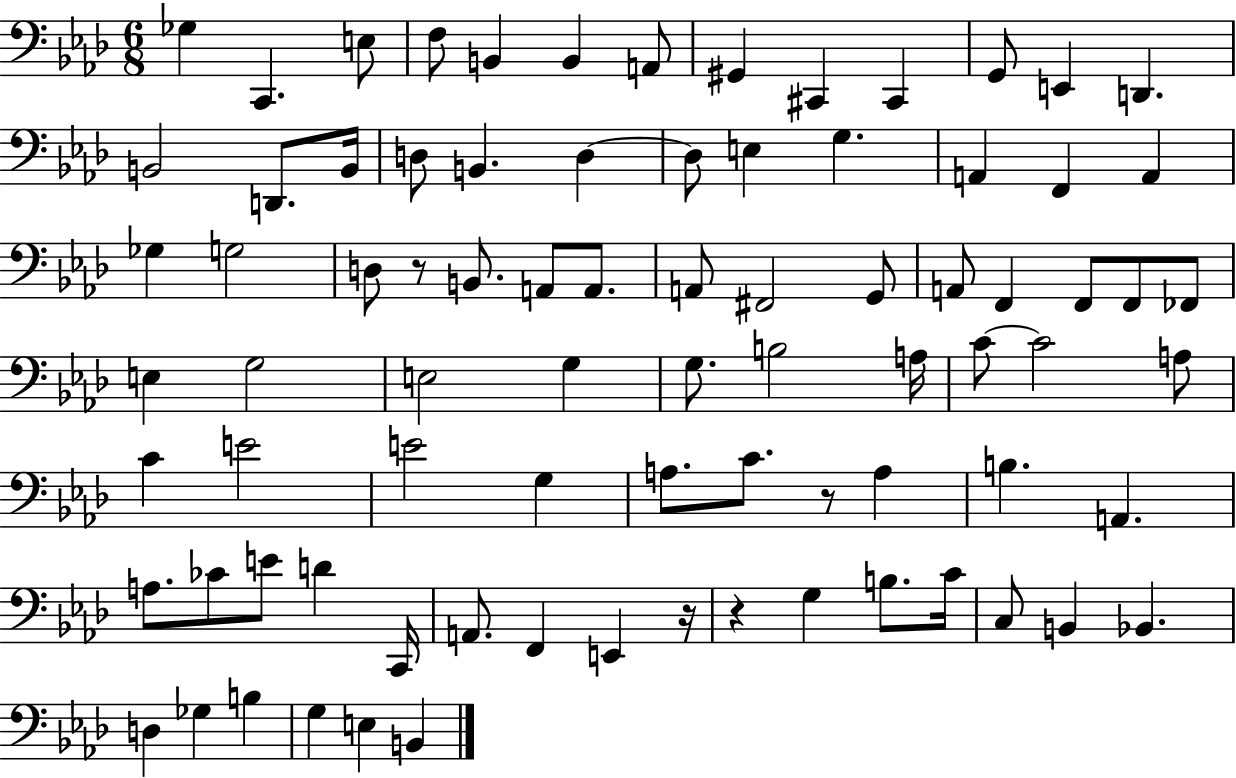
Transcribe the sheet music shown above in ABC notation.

X:1
T:
M:6/8
L:1/8
K:Ab clef=bass
_G,2 C,,3 =E, | F, =B,,2 =B,,2 =A,, | ^G,,2 ^C,,2 ^C,,2 | G,, =E,,2 =D,,3 |
=B,,4 =D,,3/2 =B,,/2 | =D, =B,,3 =D,2- | =D, =E,2 G,3 | =A,,2 F,,2 =A,,2 |
_G,2 =G,4 | =D, z =B,,3/2 =A,, =A,,3/2 | =A,, ^F,,4 G,, | =A,, F,,2 F,, F,, _F,, |
=E,2 G,4 | =E,4 G,2 | G,3/2 =B,4 =A,/2 | C- C4 =A, |
C2 =E4 | =E4 G,2 | =A,3/2 C3/2 z =A,2 | =B,3 =A,,3 |
=A,3/2 _C =E =D2 =C,,/2 | =A,,3/2 F,,2 =E,,2 z/2 | z2 G,2 =B,3/2 C/2 | C, =B,,2 _B,,3 |
=D,2 _G,2 =B,2 | G,2 =E,2 =B,,2 |]